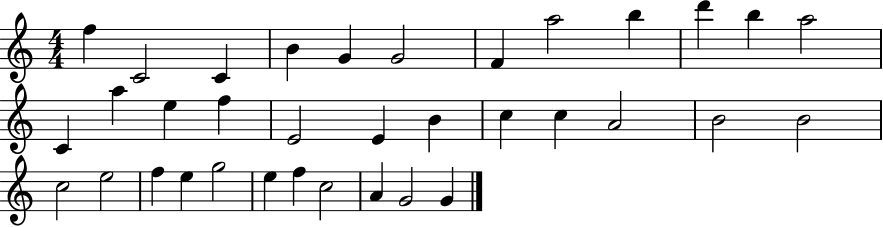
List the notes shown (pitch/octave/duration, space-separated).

F5/q C4/h C4/q B4/q G4/q G4/h F4/q A5/h B5/q D6/q B5/q A5/h C4/q A5/q E5/q F5/q E4/h E4/q B4/q C5/q C5/q A4/h B4/h B4/h C5/h E5/h F5/q E5/q G5/h E5/q F5/q C5/h A4/q G4/h G4/q